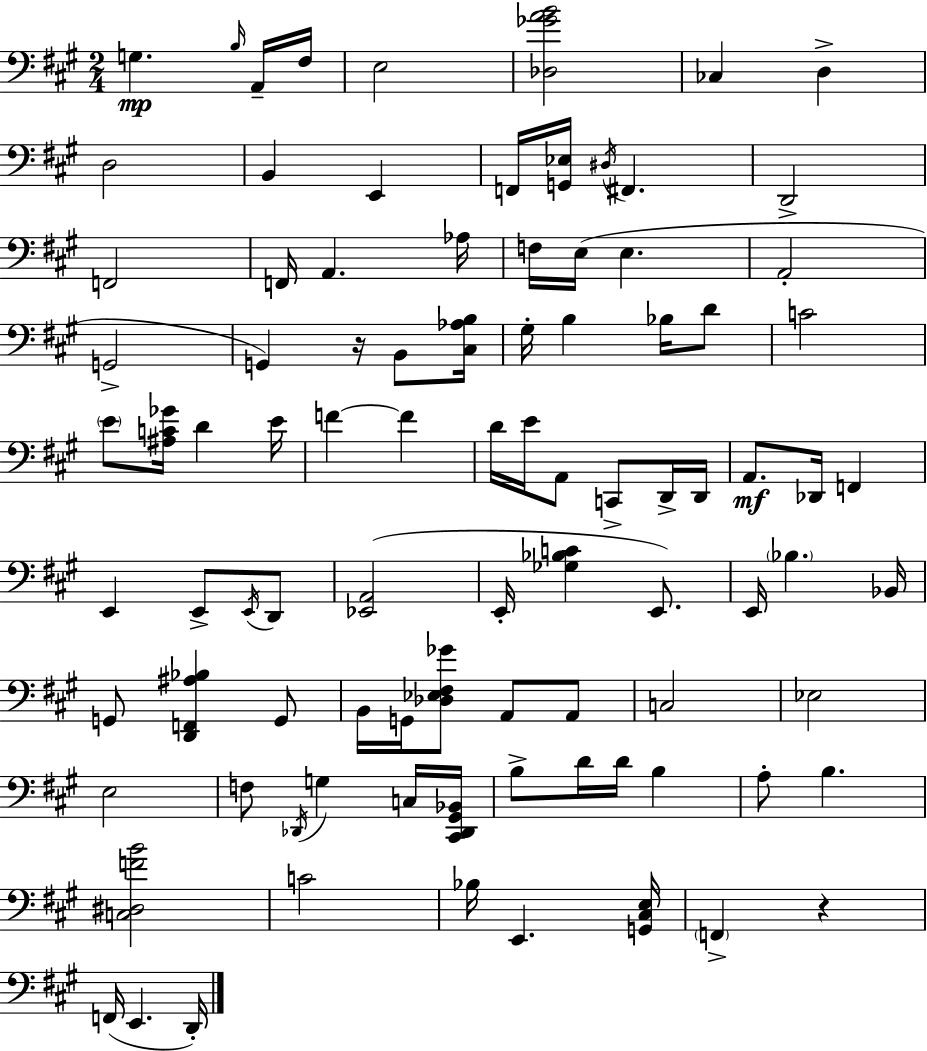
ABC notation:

X:1
T:
M:2/4
L:1/8
K:A clef=bass
!mp!=G,3 {B,/2} !tenuto!A,,/2 F,/2 | E,4 | [_D,_GAB]4 | _C,2 !accent!D,2 |
D,4 | B,,2 E,,2 | =F,,/2 [=G,,_E,]/2 {/^D,/2} ^F,,3 | !accent!D,,4 |
=F,,4 | =F,,/2 A,,3 _A,/2 | =F,/2 (E,/2 E,3 | .A,,4 |
!accent!=G,,4 | =G,,2) z/2 B,, [C,_A,B,]/2 | .G,/2 B,2 _B,/2 D | =C4 |
E [^A,=C_G]/2 D2 E/2 | =F2- =F2 | D/2 E/2 A,, !accent!=C,, !accent!D,,/2 D,,/2 | !mf!A,,3/2 _D,,/2 =F,,2 |
E,,2 !accent!E,, {/E,,/2} D,, | ([_E,,A,,]4 | .E,,/2 [_G,_B,=C]2 E,,3/2) | E,,/2 _B,3 _B,,/2 |
=G,, [D,,=F,,^A,_B,]2 =G,, | B,,/2 =G,,/2 [_D,_E,F,_G] A,, A,, | =C,4 | _E,4 |
E,4 | =F, {/_D,,/2} =G,2 =C,/2 [^C,,_D,,^G,,_B,,]/2 | !accent!B, D/2 D/2 B,2 | .A, B,3 |
[=C,^D,=FB]4 | =C4 | _B,/2 E,,3 [=G,,C,E,]/2 | !accent!=F,,2 z2 |
(=F,,/2 E,,3 .D,,/2) |]